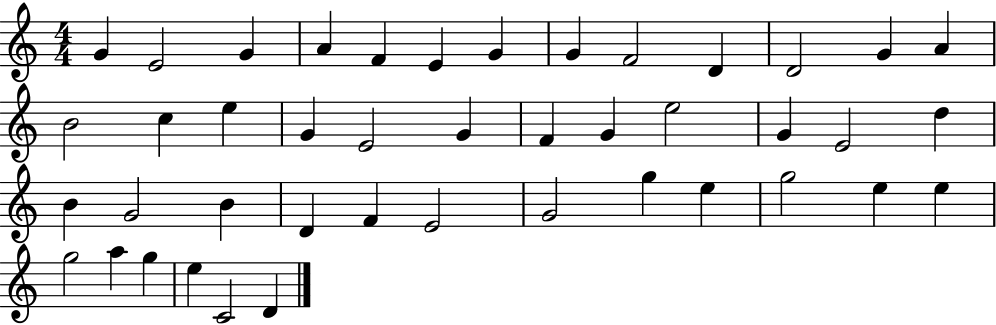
G4/q E4/h G4/q A4/q F4/q E4/q G4/q G4/q F4/h D4/q D4/h G4/q A4/q B4/h C5/q E5/q G4/q E4/h G4/q F4/q G4/q E5/h G4/q E4/h D5/q B4/q G4/h B4/q D4/q F4/q E4/h G4/h G5/q E5/q G5/h E5/q E5/q G5/h A5/q G5/q E5/q C4/h D4/q